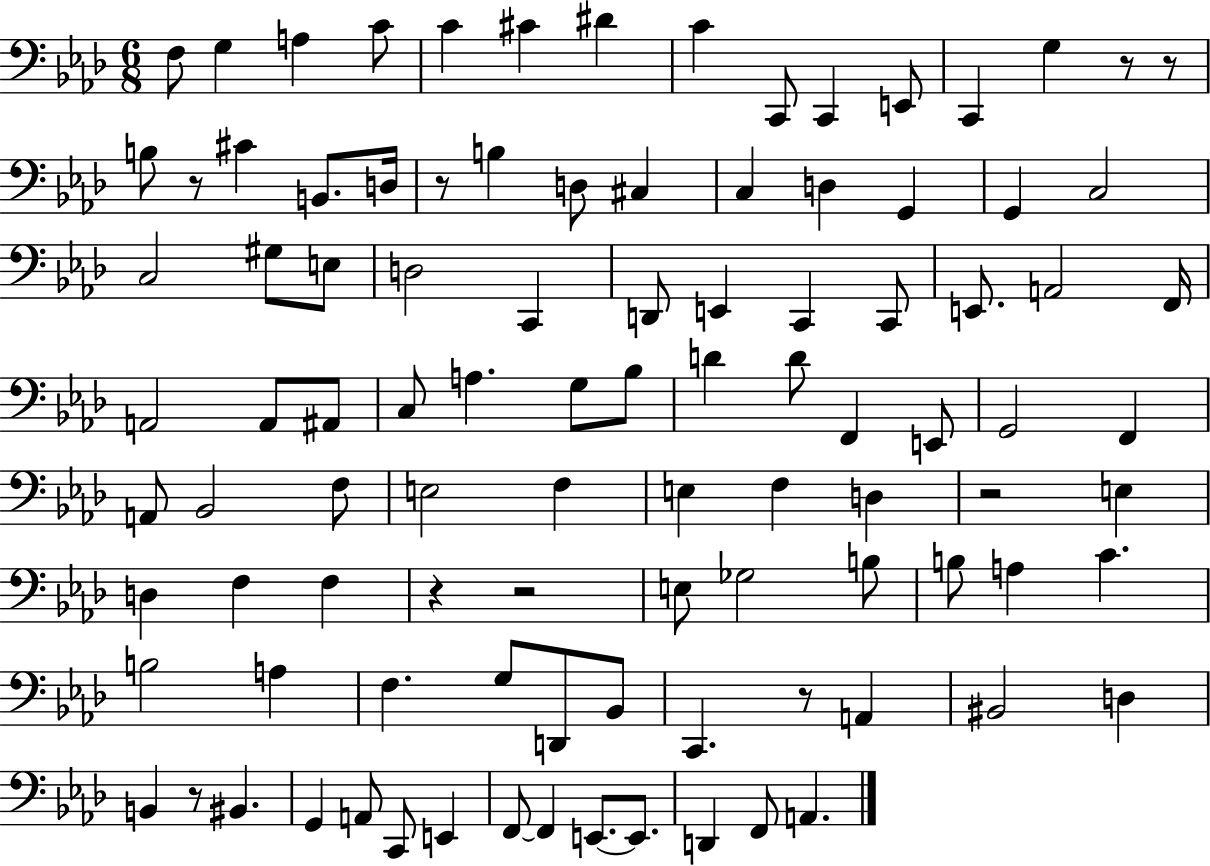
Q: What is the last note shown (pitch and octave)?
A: A2